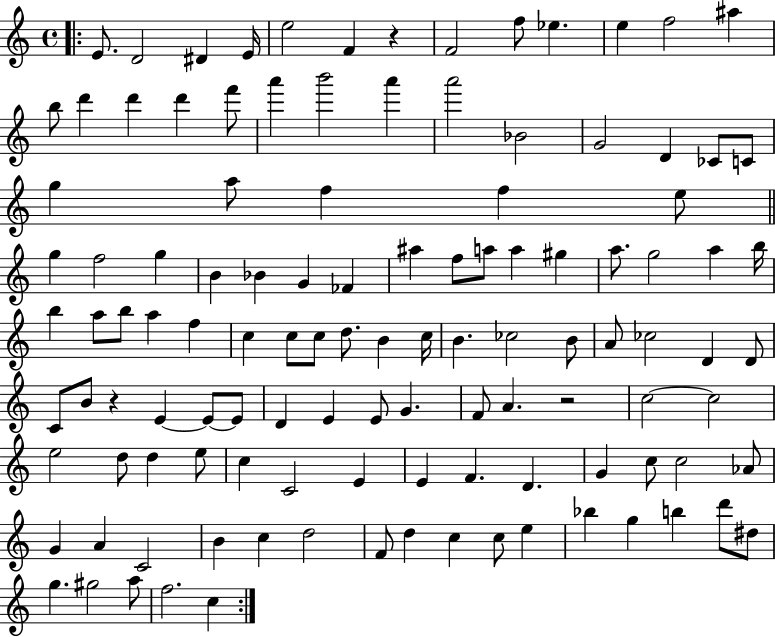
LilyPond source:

{
  \clef treble
  \time 4/4
  \defaultTimeSignature
  \key c \major
  \repeat volta 2 { \bar ".|:" e'8. d'2 dis'4 e'16 | e''2 f'4 r4 | f'2 f''8 ees''4. | e''4 f''2 ais''4 | \break b''8 d'''4 d'''4 d'''4 f'''8 | a'''4 b'''2 a'''4 | a'''2 bes'2 | g'2 d'4 ces'8 c'8 | \break g''4 a''8 f''4 f''4 e''8 | \bar "||" \break \key c \major g''4 f''2 g''4 | b'4 bes'4 g'4 fes'4 | ais''4 f''8 a''8 a''4 gis''4 | a''8. g''2 a''4 b''16 | \break b''4 a''8 b''8 a''4 f''4 | c''4 c''8 c''8 d''8. b'4 c''16 | b'4. ces''2 b'8 | a'8 ces''2 d'4 d'8 | \break c'8 b'8 r4 e'4~ e'8~ e'8 | d'4 e'4 e'8 g'4. | f'8 a'4. r2 | c''2~ c''2 | \break e''2 d''8 d''4 e''8 | c''4 c'2 e'4 | e'4 f'4. d'4. | g'4 c''8 c''2 aes'8 | \break g'4 a'4 c'2 | b'4 c''4 d''2 | f'8 d''4 c''4 c''8 e''4 | bes''4 g''4 b''4 d'''8 dis''8 | \break g''4. gis''2 a''8 | f''2. c''4 | }
}